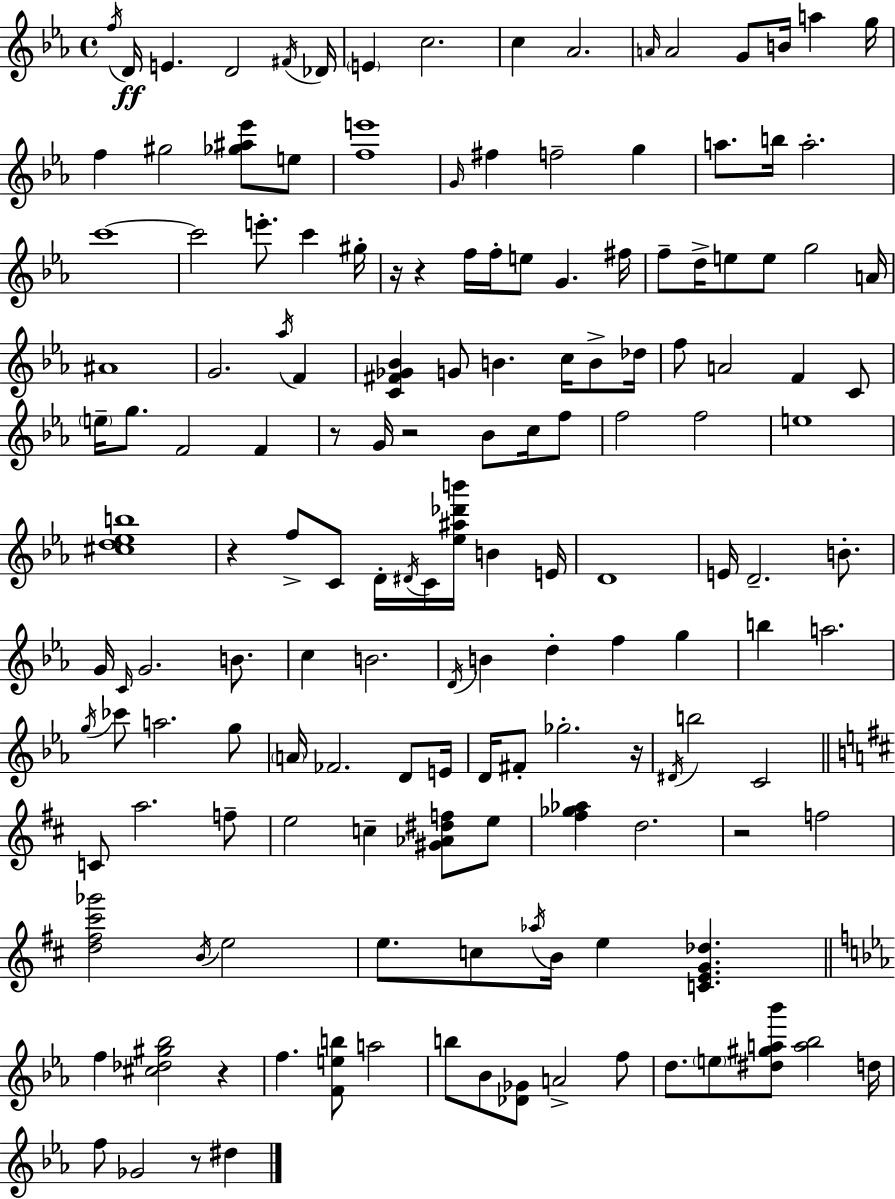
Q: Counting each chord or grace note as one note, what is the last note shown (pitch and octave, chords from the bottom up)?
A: D#5